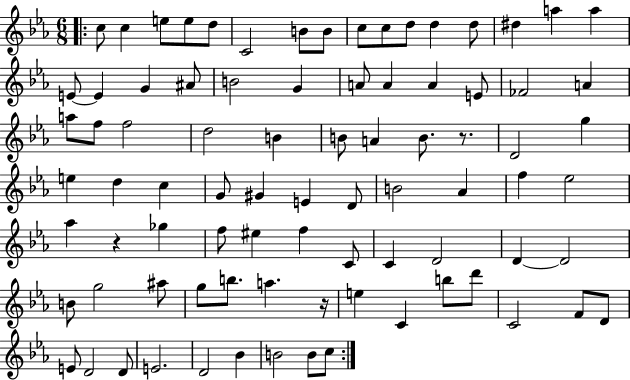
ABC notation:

X:1
T:
M:6/8
L:1/8
K:Eb
|: c c2 =e =e d | C4 =B =B | c c d d2 d | ^d2 =a2 =a2 |
=E- =E2 G2 ^A | =B4 G2 | =A =A2 =A2 =E | _F4 =A2 |
=a f f4 | d4 =B2 | =B =A2 =B3/2 z3/2 | D4 g2 |
=e2 d2 c2 | G ^G2 =E2 D | =B4 A2 | f2 e4 |
a2 z2 _g2 | f ^e2 f2 C | C2 D4 | D2- D4 |
=B g4 ^a | g =b3/2 =a3 z/2 | =e2 C2 =b d' | C4 F D |
=E D4 D | =E6 | D4 B2 | =B4 =B c :|